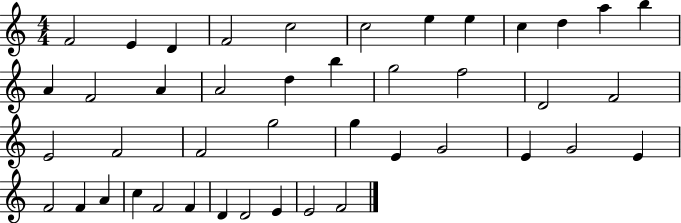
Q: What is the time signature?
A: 4/4